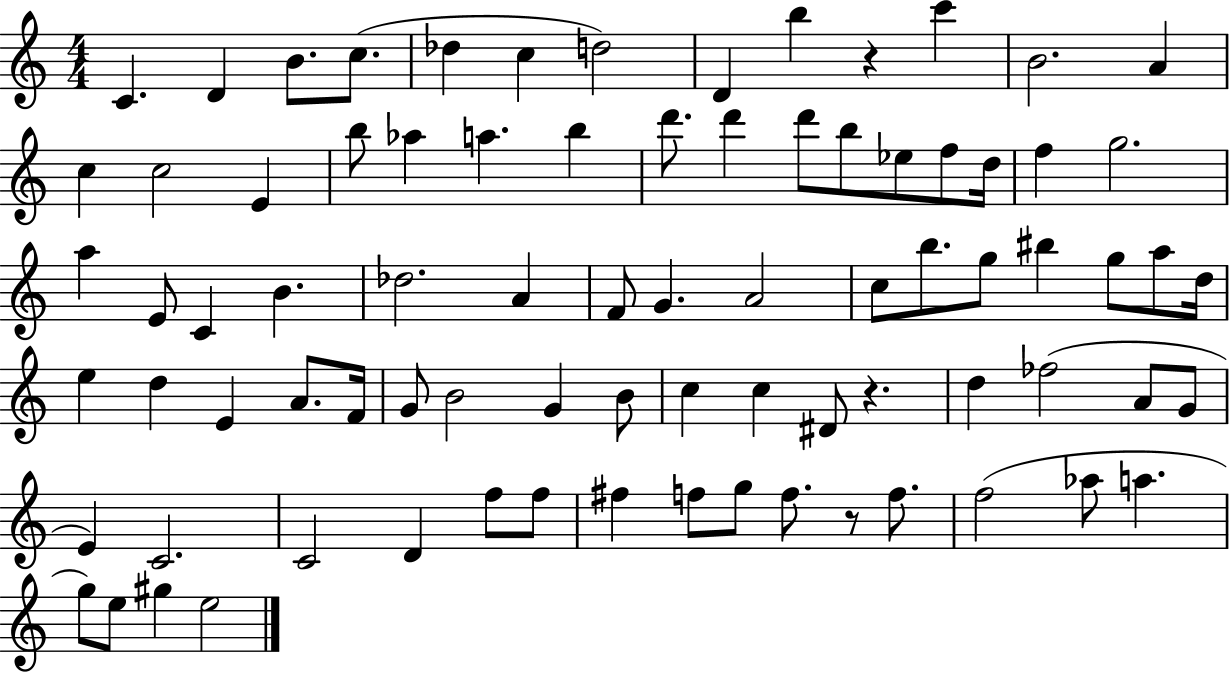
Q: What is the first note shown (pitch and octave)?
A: C4